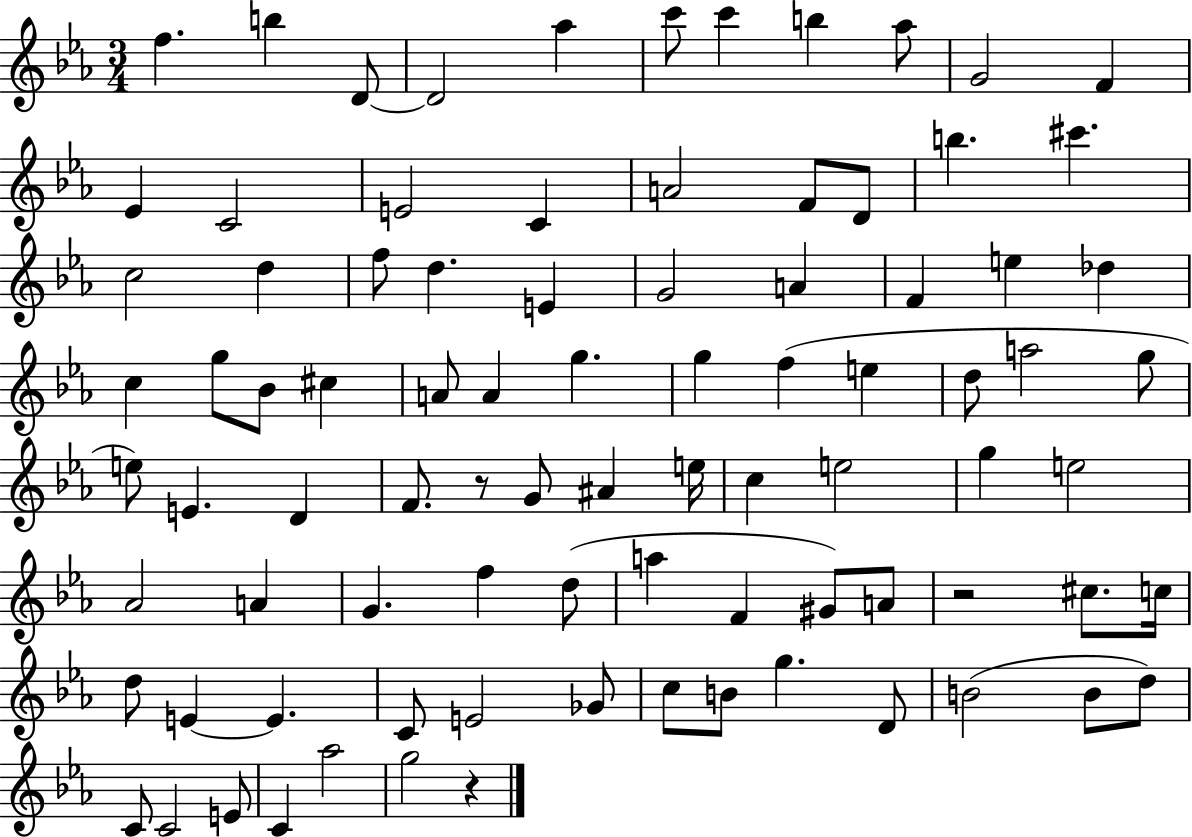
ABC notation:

X:1
T:
M:3/4
L:1/8
K:Eb
f3 =b2 D- | D4 a2 | c' c'2 =b2 a | G4 F2 |
E2 C4 | =E4 C2 | =A4 F D | =b3 ^c'3 |
c4 d2 | f d3 =E2 | G4 =A2 | F2 =e2 _d2 |
c2 g B ^c2 | =A =A2 g3 | g2 (f2 =e2 | d =a4 g |
=e) =E3 D2 | F3/2 z G ^A2 =e/2 | c2 =e4 | g2 =e4 |
A4 =A2 | G3 f2 (d | =a2 F2 ^G) =A | z4 ^c3/2 =c/2 |
d =E2- =E3 | C =E4 _G | c =B g3 D | (=B4 =B d) |
C C4 =E | C2 a4 | g4 z2 |]